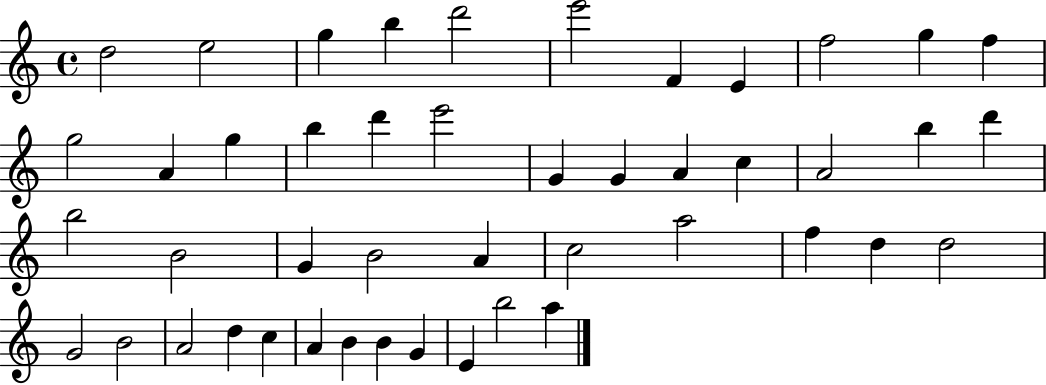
{
  \clef treble
  \time 4/4
  \defaultTimeSignature
  \key c \major
  d''2 e''2 | g''4 b''4 d'''2 | e'''2 f'4 e'4 | f''2 g''4 f''4 | \break g''2 a'4 g''4 | b''4 d'''4 e'''2 | g'4 g'4 a'4 c''4 | a'2 b''4 d'''4 | \break b''2 b'2 | g'4 b'2 a'4 | c''2 a''2 | f''4 d''4 d''2 | \break g'2 b'2 | a'2 d''4 c''4 | a'4 b'4 b'4 g'4 | e'4 b''2 a''4 | \break \bar "|."
}